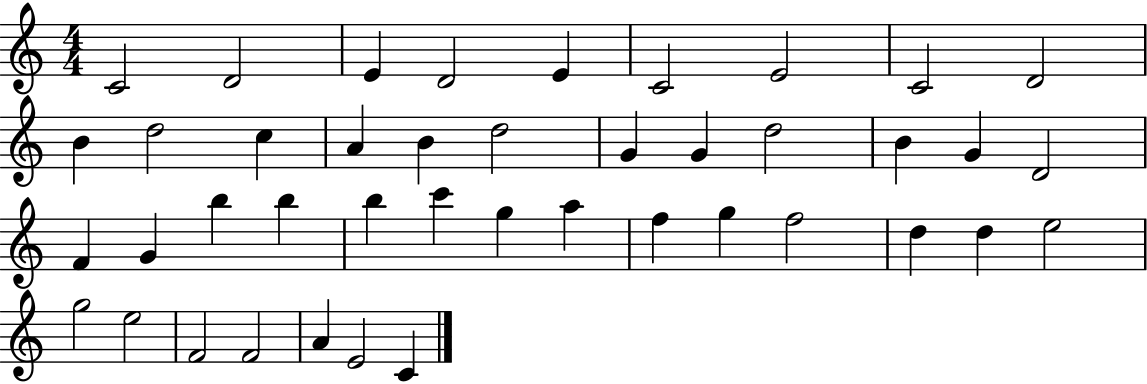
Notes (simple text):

C4/h D4/h E4/q D4/h E4/q C4/h E4/h C4/h D4/h B4/q D5/h C5/q A4/q B4/q D5/h G4/q G4/q D5/h B4/q G4/q D4/h F4/q G4/q B5/q B5/q B5/q C6/q G5/q A5/q F5/q G5/q F5/h D5/q D5/q E5/h G5/h E5/h F4/h F4/h A4/q E4/h C4/q